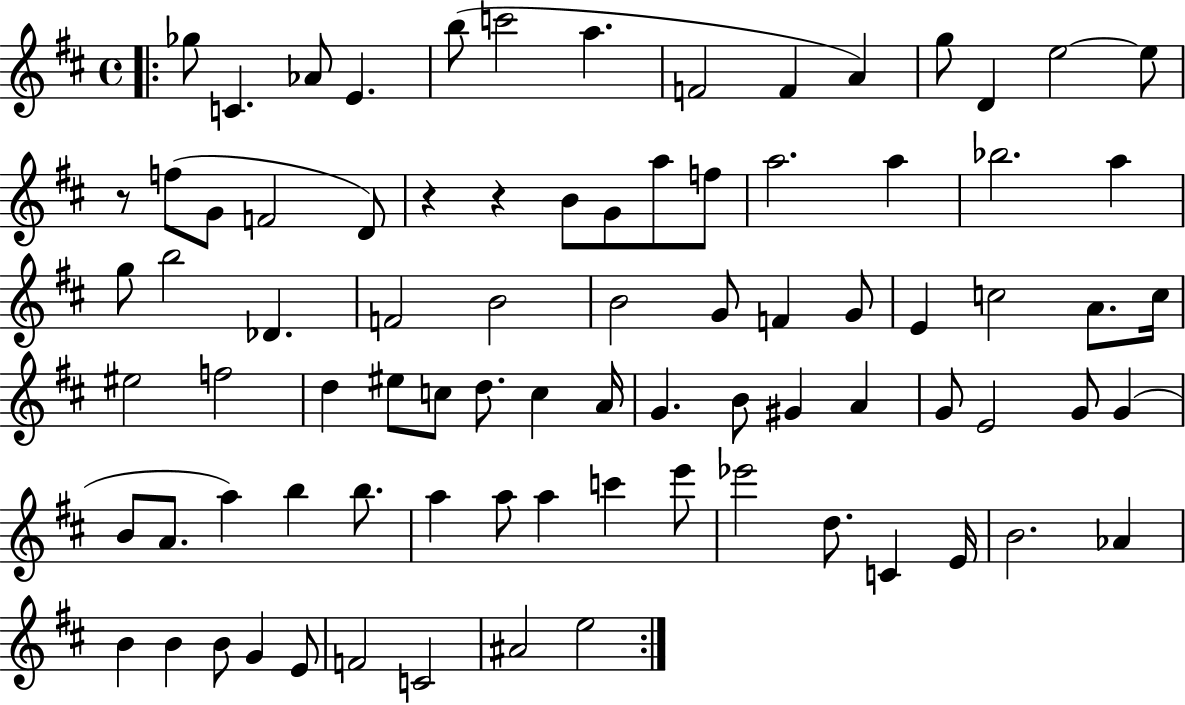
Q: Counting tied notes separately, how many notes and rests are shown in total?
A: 83